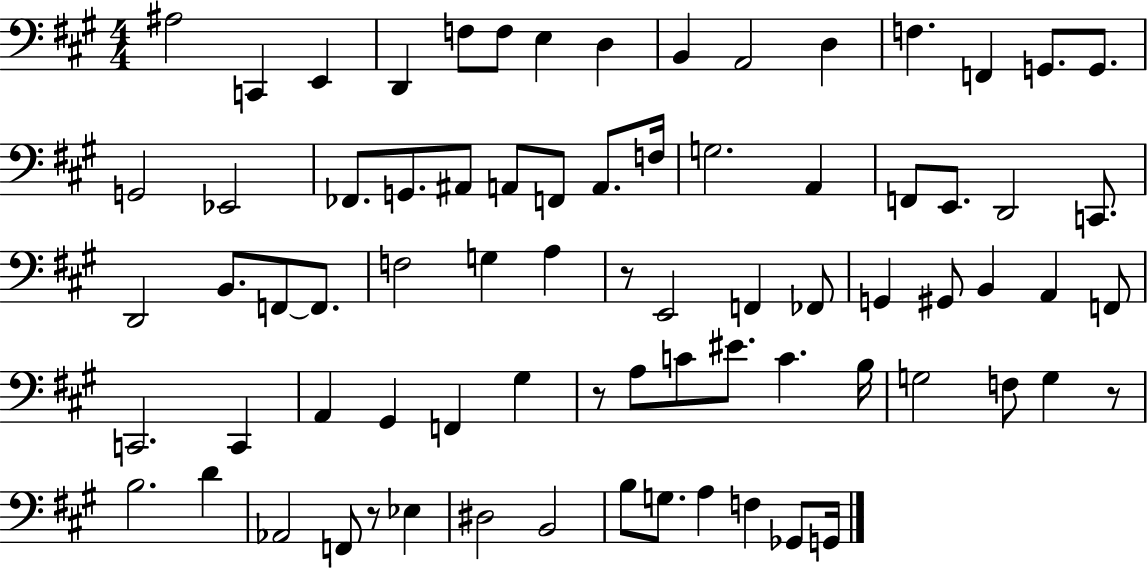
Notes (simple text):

A#3/h C2/q E2/q D2/q F3/e F3/e E3/q D3/q B2/q A2/h D3/q F3/q. F2/q G2/e. G2/e. G2/h Eb2/h Fb2/e. G2/e. A#2/e A2/e F2/e A2/e. F3/s G3/h. A2/q F2/e E2/e. D2/h C2/e. D2/h B2/e. F2/e F2/e. F3/h G3/q A3/q R/e E2/h F2/q Fb2/e G2/q G#2/e B2/q A2/q F2/e C2/h. C2/q A2/q G#2/q F2/q G#3/q R/e A3/e C4/e E#4/e. C4/q. B3/s G3/h F3/e G3/q R/e B3/h. D4/q Ab2/h F2/e R/e Eb3/q D#3/h B2/h B3/e G3/e. A3/q F3/q Gb2/e G2/s